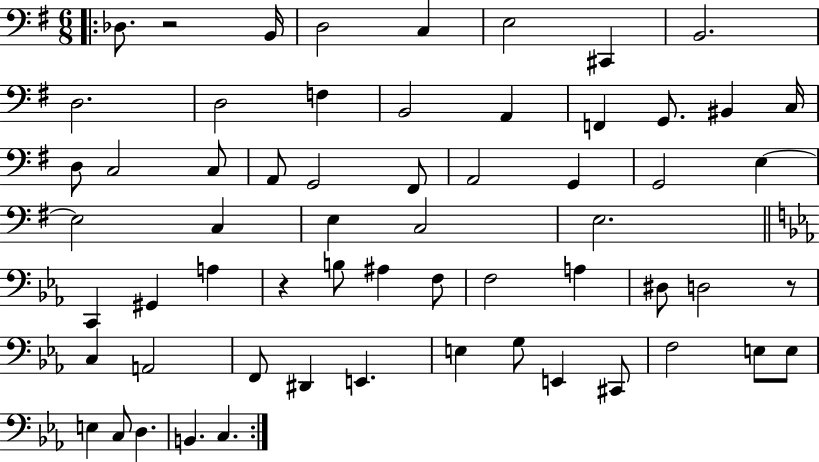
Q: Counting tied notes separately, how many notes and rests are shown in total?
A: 61